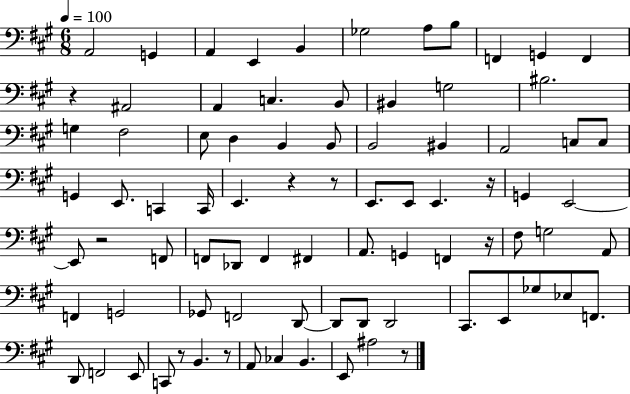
X:1
T:
M:6/8
L:1/8
Q:1/4=100
K:A clef=bass
A,,4 =G,,2 | A,,2 E,,2 B,,2 | _G,4 A, B, | =F,,2 =G,,2 =F,,2 |
z2 ^A,,4 | A,,2 =C,3 B,, | ^B,,2 =G,4 | ^B,6 |
=G,2 F,4 | E, D,2 B,,2 B,, | B,,4 ^B,,2 | A,,4 =C, =C, |
=G,,2 E,,3/2 =C,,2 =C,,/2 | E,,3 z2 z | E,,3/2 E,, E,,3 z/2 | =G,,2 E,,4- |
E,, z4 =F,, | =F,, _D,, =F,,2 ^F,,2 | A,,3/2 =G,,2 =F,,2 z/2 | F, =G,4 A,, |
=F,,2 =G,,4 | _G,, =F,,4 D,,- | D,, D,, D,,4 | C,,3/2 E,, _G, _E, =F,,3/2 |
D,, =F,,4 E,, | =C,, z B,,3 z | A,, _C,2 B,,3 | E,, ^A,4 z |]